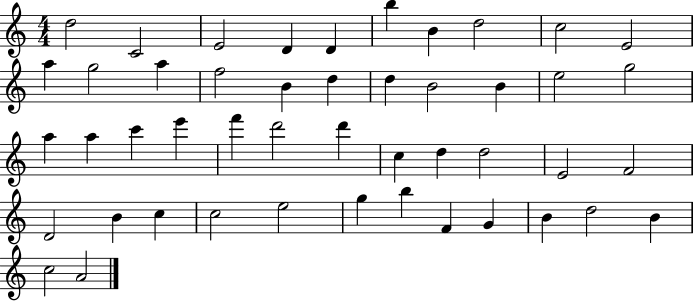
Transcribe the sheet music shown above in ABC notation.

X:1
T:
M:4/4
L:1/8
K:C
d4 C4 | E4 D2 D2 | b2 B2 d4 | c4 E4 |
a2 g4 a2 | f4 B2 d2 | d2 B4 B2 | e4 g4 |
a2 a2 c'2 e'2 | f'2 d'4 d'2 | c2 d2 d4 | E4 F4 |
D4 B2 c2 | c4 e4 | g2 b2 F2 G2 | B2 d4 B2 |
c4 A4 |]